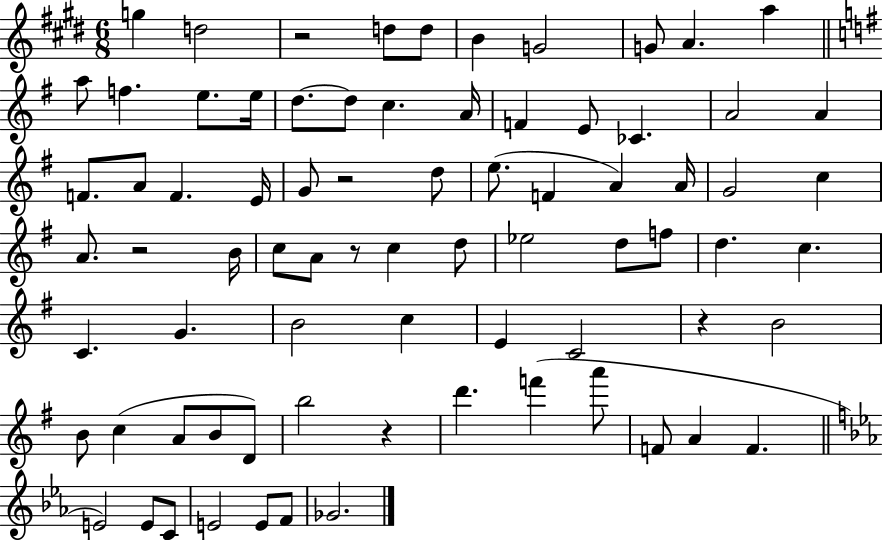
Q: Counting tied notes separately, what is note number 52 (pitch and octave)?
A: B4